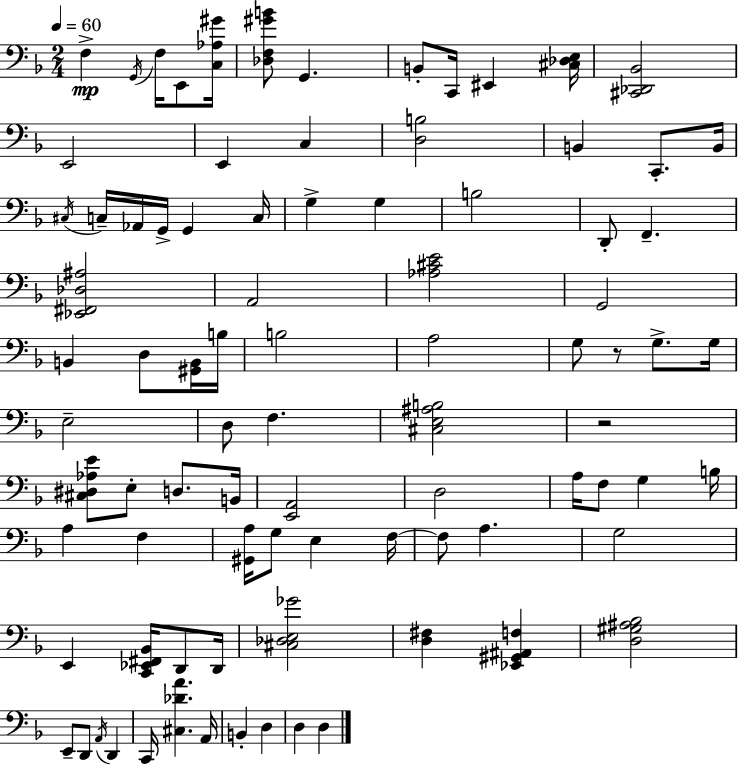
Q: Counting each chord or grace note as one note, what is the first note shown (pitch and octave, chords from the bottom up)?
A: F3